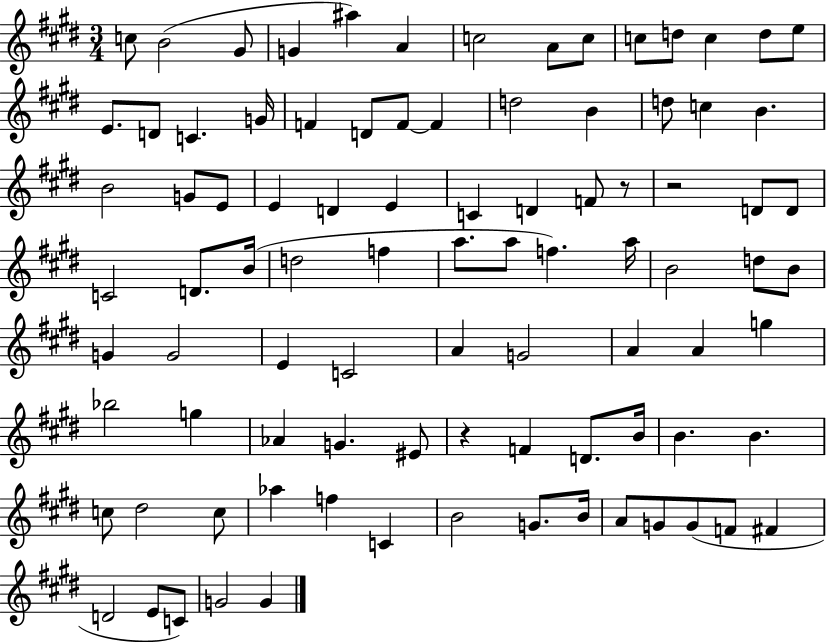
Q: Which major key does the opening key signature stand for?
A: E major